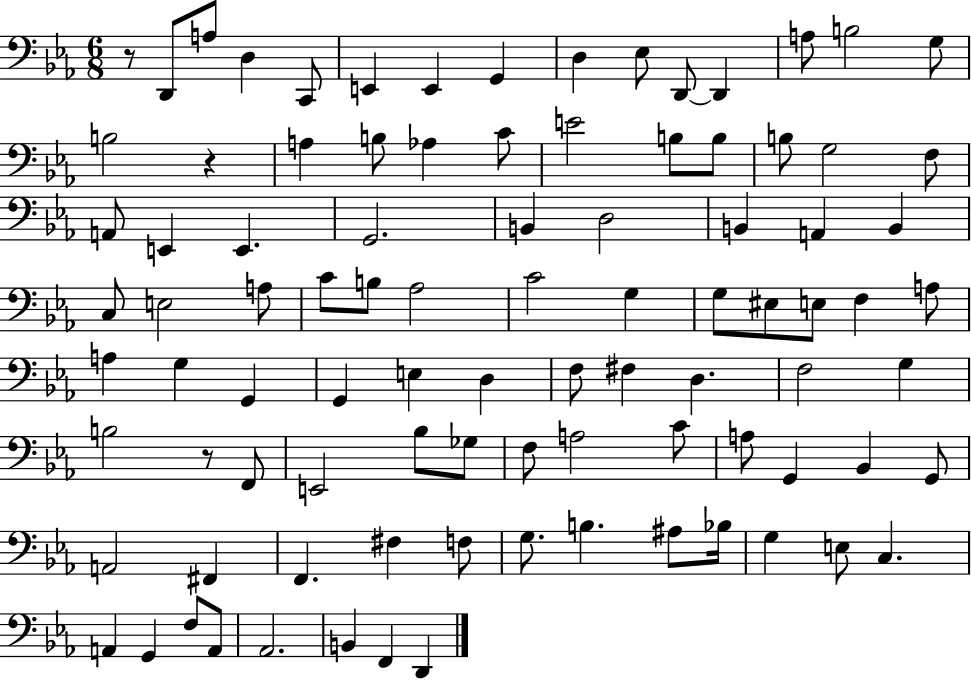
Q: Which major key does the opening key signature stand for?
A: Eb major